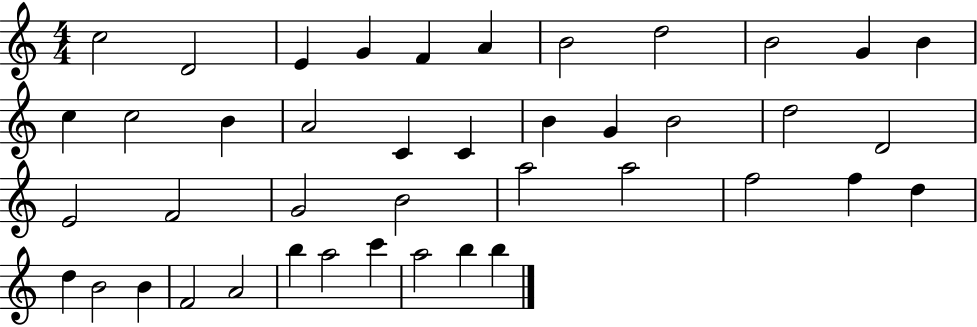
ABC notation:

X:1
T:
M:4/4
L:1/8
K:C
c4 D4 | E2 G2 F2 A2 | B4 d4 | B4 G2 B2 |
c2 c4 B2 | A4 C2 C2 | B2 G2 B4 | d4 D4 |
E4 F4 | G4 B4 | a4 a4 | f4 f2 d2 |
d2 B4 B2 | F4 A4 | b2 a4 c'2 | a4 b2 b2 |]